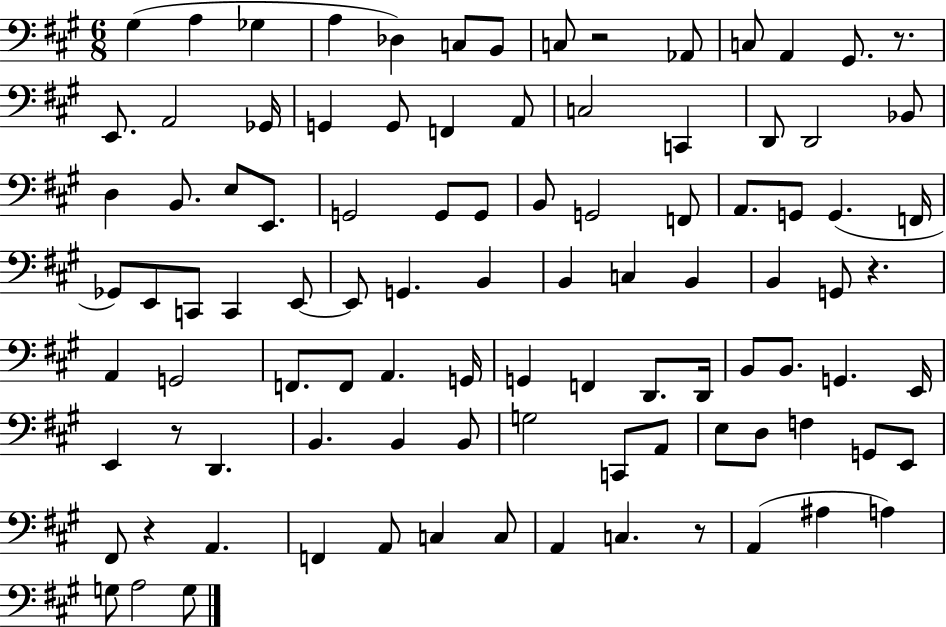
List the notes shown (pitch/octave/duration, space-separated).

G#3/q A3/q Gb3/q A3/q Db3/q C3/e B2/e C3/e R/h Ab2/e C3/e A2/q G#2/e. R/e. E2/e. A2/h Gb2/s G2/q G2/e F2/q A2/e C3/h C2/q D2/e D2/h Bb2/e D3/q B2/e. E3/e E2/e. G2/h G2/e G2/e B2/e G2/h F2/e A2/e. G2/e G2/q. F2/s Gb2/e E2/e C2/e C2/q E2/e E2/e G2/q. B2/q B2/q C3/q B2/q B2/q G2/e R/q. A2/q G2/h F2/e. F2/e A2/q. G2/s G2/q F2/q D2/e. D2/s B2/e B2/e. G2/q. E2/s E2/q R/e D2/q. B2/q. B2/q B2/e G3/h C2/e A2/e E3/e D3/e F3/q G2/e E2/e F#2/e R/q A2/q. F2/q A2/e C3/q C3/e A2/q C3/q. R/e A2/q A#3/q A3/q G3/e A3/h G3/e